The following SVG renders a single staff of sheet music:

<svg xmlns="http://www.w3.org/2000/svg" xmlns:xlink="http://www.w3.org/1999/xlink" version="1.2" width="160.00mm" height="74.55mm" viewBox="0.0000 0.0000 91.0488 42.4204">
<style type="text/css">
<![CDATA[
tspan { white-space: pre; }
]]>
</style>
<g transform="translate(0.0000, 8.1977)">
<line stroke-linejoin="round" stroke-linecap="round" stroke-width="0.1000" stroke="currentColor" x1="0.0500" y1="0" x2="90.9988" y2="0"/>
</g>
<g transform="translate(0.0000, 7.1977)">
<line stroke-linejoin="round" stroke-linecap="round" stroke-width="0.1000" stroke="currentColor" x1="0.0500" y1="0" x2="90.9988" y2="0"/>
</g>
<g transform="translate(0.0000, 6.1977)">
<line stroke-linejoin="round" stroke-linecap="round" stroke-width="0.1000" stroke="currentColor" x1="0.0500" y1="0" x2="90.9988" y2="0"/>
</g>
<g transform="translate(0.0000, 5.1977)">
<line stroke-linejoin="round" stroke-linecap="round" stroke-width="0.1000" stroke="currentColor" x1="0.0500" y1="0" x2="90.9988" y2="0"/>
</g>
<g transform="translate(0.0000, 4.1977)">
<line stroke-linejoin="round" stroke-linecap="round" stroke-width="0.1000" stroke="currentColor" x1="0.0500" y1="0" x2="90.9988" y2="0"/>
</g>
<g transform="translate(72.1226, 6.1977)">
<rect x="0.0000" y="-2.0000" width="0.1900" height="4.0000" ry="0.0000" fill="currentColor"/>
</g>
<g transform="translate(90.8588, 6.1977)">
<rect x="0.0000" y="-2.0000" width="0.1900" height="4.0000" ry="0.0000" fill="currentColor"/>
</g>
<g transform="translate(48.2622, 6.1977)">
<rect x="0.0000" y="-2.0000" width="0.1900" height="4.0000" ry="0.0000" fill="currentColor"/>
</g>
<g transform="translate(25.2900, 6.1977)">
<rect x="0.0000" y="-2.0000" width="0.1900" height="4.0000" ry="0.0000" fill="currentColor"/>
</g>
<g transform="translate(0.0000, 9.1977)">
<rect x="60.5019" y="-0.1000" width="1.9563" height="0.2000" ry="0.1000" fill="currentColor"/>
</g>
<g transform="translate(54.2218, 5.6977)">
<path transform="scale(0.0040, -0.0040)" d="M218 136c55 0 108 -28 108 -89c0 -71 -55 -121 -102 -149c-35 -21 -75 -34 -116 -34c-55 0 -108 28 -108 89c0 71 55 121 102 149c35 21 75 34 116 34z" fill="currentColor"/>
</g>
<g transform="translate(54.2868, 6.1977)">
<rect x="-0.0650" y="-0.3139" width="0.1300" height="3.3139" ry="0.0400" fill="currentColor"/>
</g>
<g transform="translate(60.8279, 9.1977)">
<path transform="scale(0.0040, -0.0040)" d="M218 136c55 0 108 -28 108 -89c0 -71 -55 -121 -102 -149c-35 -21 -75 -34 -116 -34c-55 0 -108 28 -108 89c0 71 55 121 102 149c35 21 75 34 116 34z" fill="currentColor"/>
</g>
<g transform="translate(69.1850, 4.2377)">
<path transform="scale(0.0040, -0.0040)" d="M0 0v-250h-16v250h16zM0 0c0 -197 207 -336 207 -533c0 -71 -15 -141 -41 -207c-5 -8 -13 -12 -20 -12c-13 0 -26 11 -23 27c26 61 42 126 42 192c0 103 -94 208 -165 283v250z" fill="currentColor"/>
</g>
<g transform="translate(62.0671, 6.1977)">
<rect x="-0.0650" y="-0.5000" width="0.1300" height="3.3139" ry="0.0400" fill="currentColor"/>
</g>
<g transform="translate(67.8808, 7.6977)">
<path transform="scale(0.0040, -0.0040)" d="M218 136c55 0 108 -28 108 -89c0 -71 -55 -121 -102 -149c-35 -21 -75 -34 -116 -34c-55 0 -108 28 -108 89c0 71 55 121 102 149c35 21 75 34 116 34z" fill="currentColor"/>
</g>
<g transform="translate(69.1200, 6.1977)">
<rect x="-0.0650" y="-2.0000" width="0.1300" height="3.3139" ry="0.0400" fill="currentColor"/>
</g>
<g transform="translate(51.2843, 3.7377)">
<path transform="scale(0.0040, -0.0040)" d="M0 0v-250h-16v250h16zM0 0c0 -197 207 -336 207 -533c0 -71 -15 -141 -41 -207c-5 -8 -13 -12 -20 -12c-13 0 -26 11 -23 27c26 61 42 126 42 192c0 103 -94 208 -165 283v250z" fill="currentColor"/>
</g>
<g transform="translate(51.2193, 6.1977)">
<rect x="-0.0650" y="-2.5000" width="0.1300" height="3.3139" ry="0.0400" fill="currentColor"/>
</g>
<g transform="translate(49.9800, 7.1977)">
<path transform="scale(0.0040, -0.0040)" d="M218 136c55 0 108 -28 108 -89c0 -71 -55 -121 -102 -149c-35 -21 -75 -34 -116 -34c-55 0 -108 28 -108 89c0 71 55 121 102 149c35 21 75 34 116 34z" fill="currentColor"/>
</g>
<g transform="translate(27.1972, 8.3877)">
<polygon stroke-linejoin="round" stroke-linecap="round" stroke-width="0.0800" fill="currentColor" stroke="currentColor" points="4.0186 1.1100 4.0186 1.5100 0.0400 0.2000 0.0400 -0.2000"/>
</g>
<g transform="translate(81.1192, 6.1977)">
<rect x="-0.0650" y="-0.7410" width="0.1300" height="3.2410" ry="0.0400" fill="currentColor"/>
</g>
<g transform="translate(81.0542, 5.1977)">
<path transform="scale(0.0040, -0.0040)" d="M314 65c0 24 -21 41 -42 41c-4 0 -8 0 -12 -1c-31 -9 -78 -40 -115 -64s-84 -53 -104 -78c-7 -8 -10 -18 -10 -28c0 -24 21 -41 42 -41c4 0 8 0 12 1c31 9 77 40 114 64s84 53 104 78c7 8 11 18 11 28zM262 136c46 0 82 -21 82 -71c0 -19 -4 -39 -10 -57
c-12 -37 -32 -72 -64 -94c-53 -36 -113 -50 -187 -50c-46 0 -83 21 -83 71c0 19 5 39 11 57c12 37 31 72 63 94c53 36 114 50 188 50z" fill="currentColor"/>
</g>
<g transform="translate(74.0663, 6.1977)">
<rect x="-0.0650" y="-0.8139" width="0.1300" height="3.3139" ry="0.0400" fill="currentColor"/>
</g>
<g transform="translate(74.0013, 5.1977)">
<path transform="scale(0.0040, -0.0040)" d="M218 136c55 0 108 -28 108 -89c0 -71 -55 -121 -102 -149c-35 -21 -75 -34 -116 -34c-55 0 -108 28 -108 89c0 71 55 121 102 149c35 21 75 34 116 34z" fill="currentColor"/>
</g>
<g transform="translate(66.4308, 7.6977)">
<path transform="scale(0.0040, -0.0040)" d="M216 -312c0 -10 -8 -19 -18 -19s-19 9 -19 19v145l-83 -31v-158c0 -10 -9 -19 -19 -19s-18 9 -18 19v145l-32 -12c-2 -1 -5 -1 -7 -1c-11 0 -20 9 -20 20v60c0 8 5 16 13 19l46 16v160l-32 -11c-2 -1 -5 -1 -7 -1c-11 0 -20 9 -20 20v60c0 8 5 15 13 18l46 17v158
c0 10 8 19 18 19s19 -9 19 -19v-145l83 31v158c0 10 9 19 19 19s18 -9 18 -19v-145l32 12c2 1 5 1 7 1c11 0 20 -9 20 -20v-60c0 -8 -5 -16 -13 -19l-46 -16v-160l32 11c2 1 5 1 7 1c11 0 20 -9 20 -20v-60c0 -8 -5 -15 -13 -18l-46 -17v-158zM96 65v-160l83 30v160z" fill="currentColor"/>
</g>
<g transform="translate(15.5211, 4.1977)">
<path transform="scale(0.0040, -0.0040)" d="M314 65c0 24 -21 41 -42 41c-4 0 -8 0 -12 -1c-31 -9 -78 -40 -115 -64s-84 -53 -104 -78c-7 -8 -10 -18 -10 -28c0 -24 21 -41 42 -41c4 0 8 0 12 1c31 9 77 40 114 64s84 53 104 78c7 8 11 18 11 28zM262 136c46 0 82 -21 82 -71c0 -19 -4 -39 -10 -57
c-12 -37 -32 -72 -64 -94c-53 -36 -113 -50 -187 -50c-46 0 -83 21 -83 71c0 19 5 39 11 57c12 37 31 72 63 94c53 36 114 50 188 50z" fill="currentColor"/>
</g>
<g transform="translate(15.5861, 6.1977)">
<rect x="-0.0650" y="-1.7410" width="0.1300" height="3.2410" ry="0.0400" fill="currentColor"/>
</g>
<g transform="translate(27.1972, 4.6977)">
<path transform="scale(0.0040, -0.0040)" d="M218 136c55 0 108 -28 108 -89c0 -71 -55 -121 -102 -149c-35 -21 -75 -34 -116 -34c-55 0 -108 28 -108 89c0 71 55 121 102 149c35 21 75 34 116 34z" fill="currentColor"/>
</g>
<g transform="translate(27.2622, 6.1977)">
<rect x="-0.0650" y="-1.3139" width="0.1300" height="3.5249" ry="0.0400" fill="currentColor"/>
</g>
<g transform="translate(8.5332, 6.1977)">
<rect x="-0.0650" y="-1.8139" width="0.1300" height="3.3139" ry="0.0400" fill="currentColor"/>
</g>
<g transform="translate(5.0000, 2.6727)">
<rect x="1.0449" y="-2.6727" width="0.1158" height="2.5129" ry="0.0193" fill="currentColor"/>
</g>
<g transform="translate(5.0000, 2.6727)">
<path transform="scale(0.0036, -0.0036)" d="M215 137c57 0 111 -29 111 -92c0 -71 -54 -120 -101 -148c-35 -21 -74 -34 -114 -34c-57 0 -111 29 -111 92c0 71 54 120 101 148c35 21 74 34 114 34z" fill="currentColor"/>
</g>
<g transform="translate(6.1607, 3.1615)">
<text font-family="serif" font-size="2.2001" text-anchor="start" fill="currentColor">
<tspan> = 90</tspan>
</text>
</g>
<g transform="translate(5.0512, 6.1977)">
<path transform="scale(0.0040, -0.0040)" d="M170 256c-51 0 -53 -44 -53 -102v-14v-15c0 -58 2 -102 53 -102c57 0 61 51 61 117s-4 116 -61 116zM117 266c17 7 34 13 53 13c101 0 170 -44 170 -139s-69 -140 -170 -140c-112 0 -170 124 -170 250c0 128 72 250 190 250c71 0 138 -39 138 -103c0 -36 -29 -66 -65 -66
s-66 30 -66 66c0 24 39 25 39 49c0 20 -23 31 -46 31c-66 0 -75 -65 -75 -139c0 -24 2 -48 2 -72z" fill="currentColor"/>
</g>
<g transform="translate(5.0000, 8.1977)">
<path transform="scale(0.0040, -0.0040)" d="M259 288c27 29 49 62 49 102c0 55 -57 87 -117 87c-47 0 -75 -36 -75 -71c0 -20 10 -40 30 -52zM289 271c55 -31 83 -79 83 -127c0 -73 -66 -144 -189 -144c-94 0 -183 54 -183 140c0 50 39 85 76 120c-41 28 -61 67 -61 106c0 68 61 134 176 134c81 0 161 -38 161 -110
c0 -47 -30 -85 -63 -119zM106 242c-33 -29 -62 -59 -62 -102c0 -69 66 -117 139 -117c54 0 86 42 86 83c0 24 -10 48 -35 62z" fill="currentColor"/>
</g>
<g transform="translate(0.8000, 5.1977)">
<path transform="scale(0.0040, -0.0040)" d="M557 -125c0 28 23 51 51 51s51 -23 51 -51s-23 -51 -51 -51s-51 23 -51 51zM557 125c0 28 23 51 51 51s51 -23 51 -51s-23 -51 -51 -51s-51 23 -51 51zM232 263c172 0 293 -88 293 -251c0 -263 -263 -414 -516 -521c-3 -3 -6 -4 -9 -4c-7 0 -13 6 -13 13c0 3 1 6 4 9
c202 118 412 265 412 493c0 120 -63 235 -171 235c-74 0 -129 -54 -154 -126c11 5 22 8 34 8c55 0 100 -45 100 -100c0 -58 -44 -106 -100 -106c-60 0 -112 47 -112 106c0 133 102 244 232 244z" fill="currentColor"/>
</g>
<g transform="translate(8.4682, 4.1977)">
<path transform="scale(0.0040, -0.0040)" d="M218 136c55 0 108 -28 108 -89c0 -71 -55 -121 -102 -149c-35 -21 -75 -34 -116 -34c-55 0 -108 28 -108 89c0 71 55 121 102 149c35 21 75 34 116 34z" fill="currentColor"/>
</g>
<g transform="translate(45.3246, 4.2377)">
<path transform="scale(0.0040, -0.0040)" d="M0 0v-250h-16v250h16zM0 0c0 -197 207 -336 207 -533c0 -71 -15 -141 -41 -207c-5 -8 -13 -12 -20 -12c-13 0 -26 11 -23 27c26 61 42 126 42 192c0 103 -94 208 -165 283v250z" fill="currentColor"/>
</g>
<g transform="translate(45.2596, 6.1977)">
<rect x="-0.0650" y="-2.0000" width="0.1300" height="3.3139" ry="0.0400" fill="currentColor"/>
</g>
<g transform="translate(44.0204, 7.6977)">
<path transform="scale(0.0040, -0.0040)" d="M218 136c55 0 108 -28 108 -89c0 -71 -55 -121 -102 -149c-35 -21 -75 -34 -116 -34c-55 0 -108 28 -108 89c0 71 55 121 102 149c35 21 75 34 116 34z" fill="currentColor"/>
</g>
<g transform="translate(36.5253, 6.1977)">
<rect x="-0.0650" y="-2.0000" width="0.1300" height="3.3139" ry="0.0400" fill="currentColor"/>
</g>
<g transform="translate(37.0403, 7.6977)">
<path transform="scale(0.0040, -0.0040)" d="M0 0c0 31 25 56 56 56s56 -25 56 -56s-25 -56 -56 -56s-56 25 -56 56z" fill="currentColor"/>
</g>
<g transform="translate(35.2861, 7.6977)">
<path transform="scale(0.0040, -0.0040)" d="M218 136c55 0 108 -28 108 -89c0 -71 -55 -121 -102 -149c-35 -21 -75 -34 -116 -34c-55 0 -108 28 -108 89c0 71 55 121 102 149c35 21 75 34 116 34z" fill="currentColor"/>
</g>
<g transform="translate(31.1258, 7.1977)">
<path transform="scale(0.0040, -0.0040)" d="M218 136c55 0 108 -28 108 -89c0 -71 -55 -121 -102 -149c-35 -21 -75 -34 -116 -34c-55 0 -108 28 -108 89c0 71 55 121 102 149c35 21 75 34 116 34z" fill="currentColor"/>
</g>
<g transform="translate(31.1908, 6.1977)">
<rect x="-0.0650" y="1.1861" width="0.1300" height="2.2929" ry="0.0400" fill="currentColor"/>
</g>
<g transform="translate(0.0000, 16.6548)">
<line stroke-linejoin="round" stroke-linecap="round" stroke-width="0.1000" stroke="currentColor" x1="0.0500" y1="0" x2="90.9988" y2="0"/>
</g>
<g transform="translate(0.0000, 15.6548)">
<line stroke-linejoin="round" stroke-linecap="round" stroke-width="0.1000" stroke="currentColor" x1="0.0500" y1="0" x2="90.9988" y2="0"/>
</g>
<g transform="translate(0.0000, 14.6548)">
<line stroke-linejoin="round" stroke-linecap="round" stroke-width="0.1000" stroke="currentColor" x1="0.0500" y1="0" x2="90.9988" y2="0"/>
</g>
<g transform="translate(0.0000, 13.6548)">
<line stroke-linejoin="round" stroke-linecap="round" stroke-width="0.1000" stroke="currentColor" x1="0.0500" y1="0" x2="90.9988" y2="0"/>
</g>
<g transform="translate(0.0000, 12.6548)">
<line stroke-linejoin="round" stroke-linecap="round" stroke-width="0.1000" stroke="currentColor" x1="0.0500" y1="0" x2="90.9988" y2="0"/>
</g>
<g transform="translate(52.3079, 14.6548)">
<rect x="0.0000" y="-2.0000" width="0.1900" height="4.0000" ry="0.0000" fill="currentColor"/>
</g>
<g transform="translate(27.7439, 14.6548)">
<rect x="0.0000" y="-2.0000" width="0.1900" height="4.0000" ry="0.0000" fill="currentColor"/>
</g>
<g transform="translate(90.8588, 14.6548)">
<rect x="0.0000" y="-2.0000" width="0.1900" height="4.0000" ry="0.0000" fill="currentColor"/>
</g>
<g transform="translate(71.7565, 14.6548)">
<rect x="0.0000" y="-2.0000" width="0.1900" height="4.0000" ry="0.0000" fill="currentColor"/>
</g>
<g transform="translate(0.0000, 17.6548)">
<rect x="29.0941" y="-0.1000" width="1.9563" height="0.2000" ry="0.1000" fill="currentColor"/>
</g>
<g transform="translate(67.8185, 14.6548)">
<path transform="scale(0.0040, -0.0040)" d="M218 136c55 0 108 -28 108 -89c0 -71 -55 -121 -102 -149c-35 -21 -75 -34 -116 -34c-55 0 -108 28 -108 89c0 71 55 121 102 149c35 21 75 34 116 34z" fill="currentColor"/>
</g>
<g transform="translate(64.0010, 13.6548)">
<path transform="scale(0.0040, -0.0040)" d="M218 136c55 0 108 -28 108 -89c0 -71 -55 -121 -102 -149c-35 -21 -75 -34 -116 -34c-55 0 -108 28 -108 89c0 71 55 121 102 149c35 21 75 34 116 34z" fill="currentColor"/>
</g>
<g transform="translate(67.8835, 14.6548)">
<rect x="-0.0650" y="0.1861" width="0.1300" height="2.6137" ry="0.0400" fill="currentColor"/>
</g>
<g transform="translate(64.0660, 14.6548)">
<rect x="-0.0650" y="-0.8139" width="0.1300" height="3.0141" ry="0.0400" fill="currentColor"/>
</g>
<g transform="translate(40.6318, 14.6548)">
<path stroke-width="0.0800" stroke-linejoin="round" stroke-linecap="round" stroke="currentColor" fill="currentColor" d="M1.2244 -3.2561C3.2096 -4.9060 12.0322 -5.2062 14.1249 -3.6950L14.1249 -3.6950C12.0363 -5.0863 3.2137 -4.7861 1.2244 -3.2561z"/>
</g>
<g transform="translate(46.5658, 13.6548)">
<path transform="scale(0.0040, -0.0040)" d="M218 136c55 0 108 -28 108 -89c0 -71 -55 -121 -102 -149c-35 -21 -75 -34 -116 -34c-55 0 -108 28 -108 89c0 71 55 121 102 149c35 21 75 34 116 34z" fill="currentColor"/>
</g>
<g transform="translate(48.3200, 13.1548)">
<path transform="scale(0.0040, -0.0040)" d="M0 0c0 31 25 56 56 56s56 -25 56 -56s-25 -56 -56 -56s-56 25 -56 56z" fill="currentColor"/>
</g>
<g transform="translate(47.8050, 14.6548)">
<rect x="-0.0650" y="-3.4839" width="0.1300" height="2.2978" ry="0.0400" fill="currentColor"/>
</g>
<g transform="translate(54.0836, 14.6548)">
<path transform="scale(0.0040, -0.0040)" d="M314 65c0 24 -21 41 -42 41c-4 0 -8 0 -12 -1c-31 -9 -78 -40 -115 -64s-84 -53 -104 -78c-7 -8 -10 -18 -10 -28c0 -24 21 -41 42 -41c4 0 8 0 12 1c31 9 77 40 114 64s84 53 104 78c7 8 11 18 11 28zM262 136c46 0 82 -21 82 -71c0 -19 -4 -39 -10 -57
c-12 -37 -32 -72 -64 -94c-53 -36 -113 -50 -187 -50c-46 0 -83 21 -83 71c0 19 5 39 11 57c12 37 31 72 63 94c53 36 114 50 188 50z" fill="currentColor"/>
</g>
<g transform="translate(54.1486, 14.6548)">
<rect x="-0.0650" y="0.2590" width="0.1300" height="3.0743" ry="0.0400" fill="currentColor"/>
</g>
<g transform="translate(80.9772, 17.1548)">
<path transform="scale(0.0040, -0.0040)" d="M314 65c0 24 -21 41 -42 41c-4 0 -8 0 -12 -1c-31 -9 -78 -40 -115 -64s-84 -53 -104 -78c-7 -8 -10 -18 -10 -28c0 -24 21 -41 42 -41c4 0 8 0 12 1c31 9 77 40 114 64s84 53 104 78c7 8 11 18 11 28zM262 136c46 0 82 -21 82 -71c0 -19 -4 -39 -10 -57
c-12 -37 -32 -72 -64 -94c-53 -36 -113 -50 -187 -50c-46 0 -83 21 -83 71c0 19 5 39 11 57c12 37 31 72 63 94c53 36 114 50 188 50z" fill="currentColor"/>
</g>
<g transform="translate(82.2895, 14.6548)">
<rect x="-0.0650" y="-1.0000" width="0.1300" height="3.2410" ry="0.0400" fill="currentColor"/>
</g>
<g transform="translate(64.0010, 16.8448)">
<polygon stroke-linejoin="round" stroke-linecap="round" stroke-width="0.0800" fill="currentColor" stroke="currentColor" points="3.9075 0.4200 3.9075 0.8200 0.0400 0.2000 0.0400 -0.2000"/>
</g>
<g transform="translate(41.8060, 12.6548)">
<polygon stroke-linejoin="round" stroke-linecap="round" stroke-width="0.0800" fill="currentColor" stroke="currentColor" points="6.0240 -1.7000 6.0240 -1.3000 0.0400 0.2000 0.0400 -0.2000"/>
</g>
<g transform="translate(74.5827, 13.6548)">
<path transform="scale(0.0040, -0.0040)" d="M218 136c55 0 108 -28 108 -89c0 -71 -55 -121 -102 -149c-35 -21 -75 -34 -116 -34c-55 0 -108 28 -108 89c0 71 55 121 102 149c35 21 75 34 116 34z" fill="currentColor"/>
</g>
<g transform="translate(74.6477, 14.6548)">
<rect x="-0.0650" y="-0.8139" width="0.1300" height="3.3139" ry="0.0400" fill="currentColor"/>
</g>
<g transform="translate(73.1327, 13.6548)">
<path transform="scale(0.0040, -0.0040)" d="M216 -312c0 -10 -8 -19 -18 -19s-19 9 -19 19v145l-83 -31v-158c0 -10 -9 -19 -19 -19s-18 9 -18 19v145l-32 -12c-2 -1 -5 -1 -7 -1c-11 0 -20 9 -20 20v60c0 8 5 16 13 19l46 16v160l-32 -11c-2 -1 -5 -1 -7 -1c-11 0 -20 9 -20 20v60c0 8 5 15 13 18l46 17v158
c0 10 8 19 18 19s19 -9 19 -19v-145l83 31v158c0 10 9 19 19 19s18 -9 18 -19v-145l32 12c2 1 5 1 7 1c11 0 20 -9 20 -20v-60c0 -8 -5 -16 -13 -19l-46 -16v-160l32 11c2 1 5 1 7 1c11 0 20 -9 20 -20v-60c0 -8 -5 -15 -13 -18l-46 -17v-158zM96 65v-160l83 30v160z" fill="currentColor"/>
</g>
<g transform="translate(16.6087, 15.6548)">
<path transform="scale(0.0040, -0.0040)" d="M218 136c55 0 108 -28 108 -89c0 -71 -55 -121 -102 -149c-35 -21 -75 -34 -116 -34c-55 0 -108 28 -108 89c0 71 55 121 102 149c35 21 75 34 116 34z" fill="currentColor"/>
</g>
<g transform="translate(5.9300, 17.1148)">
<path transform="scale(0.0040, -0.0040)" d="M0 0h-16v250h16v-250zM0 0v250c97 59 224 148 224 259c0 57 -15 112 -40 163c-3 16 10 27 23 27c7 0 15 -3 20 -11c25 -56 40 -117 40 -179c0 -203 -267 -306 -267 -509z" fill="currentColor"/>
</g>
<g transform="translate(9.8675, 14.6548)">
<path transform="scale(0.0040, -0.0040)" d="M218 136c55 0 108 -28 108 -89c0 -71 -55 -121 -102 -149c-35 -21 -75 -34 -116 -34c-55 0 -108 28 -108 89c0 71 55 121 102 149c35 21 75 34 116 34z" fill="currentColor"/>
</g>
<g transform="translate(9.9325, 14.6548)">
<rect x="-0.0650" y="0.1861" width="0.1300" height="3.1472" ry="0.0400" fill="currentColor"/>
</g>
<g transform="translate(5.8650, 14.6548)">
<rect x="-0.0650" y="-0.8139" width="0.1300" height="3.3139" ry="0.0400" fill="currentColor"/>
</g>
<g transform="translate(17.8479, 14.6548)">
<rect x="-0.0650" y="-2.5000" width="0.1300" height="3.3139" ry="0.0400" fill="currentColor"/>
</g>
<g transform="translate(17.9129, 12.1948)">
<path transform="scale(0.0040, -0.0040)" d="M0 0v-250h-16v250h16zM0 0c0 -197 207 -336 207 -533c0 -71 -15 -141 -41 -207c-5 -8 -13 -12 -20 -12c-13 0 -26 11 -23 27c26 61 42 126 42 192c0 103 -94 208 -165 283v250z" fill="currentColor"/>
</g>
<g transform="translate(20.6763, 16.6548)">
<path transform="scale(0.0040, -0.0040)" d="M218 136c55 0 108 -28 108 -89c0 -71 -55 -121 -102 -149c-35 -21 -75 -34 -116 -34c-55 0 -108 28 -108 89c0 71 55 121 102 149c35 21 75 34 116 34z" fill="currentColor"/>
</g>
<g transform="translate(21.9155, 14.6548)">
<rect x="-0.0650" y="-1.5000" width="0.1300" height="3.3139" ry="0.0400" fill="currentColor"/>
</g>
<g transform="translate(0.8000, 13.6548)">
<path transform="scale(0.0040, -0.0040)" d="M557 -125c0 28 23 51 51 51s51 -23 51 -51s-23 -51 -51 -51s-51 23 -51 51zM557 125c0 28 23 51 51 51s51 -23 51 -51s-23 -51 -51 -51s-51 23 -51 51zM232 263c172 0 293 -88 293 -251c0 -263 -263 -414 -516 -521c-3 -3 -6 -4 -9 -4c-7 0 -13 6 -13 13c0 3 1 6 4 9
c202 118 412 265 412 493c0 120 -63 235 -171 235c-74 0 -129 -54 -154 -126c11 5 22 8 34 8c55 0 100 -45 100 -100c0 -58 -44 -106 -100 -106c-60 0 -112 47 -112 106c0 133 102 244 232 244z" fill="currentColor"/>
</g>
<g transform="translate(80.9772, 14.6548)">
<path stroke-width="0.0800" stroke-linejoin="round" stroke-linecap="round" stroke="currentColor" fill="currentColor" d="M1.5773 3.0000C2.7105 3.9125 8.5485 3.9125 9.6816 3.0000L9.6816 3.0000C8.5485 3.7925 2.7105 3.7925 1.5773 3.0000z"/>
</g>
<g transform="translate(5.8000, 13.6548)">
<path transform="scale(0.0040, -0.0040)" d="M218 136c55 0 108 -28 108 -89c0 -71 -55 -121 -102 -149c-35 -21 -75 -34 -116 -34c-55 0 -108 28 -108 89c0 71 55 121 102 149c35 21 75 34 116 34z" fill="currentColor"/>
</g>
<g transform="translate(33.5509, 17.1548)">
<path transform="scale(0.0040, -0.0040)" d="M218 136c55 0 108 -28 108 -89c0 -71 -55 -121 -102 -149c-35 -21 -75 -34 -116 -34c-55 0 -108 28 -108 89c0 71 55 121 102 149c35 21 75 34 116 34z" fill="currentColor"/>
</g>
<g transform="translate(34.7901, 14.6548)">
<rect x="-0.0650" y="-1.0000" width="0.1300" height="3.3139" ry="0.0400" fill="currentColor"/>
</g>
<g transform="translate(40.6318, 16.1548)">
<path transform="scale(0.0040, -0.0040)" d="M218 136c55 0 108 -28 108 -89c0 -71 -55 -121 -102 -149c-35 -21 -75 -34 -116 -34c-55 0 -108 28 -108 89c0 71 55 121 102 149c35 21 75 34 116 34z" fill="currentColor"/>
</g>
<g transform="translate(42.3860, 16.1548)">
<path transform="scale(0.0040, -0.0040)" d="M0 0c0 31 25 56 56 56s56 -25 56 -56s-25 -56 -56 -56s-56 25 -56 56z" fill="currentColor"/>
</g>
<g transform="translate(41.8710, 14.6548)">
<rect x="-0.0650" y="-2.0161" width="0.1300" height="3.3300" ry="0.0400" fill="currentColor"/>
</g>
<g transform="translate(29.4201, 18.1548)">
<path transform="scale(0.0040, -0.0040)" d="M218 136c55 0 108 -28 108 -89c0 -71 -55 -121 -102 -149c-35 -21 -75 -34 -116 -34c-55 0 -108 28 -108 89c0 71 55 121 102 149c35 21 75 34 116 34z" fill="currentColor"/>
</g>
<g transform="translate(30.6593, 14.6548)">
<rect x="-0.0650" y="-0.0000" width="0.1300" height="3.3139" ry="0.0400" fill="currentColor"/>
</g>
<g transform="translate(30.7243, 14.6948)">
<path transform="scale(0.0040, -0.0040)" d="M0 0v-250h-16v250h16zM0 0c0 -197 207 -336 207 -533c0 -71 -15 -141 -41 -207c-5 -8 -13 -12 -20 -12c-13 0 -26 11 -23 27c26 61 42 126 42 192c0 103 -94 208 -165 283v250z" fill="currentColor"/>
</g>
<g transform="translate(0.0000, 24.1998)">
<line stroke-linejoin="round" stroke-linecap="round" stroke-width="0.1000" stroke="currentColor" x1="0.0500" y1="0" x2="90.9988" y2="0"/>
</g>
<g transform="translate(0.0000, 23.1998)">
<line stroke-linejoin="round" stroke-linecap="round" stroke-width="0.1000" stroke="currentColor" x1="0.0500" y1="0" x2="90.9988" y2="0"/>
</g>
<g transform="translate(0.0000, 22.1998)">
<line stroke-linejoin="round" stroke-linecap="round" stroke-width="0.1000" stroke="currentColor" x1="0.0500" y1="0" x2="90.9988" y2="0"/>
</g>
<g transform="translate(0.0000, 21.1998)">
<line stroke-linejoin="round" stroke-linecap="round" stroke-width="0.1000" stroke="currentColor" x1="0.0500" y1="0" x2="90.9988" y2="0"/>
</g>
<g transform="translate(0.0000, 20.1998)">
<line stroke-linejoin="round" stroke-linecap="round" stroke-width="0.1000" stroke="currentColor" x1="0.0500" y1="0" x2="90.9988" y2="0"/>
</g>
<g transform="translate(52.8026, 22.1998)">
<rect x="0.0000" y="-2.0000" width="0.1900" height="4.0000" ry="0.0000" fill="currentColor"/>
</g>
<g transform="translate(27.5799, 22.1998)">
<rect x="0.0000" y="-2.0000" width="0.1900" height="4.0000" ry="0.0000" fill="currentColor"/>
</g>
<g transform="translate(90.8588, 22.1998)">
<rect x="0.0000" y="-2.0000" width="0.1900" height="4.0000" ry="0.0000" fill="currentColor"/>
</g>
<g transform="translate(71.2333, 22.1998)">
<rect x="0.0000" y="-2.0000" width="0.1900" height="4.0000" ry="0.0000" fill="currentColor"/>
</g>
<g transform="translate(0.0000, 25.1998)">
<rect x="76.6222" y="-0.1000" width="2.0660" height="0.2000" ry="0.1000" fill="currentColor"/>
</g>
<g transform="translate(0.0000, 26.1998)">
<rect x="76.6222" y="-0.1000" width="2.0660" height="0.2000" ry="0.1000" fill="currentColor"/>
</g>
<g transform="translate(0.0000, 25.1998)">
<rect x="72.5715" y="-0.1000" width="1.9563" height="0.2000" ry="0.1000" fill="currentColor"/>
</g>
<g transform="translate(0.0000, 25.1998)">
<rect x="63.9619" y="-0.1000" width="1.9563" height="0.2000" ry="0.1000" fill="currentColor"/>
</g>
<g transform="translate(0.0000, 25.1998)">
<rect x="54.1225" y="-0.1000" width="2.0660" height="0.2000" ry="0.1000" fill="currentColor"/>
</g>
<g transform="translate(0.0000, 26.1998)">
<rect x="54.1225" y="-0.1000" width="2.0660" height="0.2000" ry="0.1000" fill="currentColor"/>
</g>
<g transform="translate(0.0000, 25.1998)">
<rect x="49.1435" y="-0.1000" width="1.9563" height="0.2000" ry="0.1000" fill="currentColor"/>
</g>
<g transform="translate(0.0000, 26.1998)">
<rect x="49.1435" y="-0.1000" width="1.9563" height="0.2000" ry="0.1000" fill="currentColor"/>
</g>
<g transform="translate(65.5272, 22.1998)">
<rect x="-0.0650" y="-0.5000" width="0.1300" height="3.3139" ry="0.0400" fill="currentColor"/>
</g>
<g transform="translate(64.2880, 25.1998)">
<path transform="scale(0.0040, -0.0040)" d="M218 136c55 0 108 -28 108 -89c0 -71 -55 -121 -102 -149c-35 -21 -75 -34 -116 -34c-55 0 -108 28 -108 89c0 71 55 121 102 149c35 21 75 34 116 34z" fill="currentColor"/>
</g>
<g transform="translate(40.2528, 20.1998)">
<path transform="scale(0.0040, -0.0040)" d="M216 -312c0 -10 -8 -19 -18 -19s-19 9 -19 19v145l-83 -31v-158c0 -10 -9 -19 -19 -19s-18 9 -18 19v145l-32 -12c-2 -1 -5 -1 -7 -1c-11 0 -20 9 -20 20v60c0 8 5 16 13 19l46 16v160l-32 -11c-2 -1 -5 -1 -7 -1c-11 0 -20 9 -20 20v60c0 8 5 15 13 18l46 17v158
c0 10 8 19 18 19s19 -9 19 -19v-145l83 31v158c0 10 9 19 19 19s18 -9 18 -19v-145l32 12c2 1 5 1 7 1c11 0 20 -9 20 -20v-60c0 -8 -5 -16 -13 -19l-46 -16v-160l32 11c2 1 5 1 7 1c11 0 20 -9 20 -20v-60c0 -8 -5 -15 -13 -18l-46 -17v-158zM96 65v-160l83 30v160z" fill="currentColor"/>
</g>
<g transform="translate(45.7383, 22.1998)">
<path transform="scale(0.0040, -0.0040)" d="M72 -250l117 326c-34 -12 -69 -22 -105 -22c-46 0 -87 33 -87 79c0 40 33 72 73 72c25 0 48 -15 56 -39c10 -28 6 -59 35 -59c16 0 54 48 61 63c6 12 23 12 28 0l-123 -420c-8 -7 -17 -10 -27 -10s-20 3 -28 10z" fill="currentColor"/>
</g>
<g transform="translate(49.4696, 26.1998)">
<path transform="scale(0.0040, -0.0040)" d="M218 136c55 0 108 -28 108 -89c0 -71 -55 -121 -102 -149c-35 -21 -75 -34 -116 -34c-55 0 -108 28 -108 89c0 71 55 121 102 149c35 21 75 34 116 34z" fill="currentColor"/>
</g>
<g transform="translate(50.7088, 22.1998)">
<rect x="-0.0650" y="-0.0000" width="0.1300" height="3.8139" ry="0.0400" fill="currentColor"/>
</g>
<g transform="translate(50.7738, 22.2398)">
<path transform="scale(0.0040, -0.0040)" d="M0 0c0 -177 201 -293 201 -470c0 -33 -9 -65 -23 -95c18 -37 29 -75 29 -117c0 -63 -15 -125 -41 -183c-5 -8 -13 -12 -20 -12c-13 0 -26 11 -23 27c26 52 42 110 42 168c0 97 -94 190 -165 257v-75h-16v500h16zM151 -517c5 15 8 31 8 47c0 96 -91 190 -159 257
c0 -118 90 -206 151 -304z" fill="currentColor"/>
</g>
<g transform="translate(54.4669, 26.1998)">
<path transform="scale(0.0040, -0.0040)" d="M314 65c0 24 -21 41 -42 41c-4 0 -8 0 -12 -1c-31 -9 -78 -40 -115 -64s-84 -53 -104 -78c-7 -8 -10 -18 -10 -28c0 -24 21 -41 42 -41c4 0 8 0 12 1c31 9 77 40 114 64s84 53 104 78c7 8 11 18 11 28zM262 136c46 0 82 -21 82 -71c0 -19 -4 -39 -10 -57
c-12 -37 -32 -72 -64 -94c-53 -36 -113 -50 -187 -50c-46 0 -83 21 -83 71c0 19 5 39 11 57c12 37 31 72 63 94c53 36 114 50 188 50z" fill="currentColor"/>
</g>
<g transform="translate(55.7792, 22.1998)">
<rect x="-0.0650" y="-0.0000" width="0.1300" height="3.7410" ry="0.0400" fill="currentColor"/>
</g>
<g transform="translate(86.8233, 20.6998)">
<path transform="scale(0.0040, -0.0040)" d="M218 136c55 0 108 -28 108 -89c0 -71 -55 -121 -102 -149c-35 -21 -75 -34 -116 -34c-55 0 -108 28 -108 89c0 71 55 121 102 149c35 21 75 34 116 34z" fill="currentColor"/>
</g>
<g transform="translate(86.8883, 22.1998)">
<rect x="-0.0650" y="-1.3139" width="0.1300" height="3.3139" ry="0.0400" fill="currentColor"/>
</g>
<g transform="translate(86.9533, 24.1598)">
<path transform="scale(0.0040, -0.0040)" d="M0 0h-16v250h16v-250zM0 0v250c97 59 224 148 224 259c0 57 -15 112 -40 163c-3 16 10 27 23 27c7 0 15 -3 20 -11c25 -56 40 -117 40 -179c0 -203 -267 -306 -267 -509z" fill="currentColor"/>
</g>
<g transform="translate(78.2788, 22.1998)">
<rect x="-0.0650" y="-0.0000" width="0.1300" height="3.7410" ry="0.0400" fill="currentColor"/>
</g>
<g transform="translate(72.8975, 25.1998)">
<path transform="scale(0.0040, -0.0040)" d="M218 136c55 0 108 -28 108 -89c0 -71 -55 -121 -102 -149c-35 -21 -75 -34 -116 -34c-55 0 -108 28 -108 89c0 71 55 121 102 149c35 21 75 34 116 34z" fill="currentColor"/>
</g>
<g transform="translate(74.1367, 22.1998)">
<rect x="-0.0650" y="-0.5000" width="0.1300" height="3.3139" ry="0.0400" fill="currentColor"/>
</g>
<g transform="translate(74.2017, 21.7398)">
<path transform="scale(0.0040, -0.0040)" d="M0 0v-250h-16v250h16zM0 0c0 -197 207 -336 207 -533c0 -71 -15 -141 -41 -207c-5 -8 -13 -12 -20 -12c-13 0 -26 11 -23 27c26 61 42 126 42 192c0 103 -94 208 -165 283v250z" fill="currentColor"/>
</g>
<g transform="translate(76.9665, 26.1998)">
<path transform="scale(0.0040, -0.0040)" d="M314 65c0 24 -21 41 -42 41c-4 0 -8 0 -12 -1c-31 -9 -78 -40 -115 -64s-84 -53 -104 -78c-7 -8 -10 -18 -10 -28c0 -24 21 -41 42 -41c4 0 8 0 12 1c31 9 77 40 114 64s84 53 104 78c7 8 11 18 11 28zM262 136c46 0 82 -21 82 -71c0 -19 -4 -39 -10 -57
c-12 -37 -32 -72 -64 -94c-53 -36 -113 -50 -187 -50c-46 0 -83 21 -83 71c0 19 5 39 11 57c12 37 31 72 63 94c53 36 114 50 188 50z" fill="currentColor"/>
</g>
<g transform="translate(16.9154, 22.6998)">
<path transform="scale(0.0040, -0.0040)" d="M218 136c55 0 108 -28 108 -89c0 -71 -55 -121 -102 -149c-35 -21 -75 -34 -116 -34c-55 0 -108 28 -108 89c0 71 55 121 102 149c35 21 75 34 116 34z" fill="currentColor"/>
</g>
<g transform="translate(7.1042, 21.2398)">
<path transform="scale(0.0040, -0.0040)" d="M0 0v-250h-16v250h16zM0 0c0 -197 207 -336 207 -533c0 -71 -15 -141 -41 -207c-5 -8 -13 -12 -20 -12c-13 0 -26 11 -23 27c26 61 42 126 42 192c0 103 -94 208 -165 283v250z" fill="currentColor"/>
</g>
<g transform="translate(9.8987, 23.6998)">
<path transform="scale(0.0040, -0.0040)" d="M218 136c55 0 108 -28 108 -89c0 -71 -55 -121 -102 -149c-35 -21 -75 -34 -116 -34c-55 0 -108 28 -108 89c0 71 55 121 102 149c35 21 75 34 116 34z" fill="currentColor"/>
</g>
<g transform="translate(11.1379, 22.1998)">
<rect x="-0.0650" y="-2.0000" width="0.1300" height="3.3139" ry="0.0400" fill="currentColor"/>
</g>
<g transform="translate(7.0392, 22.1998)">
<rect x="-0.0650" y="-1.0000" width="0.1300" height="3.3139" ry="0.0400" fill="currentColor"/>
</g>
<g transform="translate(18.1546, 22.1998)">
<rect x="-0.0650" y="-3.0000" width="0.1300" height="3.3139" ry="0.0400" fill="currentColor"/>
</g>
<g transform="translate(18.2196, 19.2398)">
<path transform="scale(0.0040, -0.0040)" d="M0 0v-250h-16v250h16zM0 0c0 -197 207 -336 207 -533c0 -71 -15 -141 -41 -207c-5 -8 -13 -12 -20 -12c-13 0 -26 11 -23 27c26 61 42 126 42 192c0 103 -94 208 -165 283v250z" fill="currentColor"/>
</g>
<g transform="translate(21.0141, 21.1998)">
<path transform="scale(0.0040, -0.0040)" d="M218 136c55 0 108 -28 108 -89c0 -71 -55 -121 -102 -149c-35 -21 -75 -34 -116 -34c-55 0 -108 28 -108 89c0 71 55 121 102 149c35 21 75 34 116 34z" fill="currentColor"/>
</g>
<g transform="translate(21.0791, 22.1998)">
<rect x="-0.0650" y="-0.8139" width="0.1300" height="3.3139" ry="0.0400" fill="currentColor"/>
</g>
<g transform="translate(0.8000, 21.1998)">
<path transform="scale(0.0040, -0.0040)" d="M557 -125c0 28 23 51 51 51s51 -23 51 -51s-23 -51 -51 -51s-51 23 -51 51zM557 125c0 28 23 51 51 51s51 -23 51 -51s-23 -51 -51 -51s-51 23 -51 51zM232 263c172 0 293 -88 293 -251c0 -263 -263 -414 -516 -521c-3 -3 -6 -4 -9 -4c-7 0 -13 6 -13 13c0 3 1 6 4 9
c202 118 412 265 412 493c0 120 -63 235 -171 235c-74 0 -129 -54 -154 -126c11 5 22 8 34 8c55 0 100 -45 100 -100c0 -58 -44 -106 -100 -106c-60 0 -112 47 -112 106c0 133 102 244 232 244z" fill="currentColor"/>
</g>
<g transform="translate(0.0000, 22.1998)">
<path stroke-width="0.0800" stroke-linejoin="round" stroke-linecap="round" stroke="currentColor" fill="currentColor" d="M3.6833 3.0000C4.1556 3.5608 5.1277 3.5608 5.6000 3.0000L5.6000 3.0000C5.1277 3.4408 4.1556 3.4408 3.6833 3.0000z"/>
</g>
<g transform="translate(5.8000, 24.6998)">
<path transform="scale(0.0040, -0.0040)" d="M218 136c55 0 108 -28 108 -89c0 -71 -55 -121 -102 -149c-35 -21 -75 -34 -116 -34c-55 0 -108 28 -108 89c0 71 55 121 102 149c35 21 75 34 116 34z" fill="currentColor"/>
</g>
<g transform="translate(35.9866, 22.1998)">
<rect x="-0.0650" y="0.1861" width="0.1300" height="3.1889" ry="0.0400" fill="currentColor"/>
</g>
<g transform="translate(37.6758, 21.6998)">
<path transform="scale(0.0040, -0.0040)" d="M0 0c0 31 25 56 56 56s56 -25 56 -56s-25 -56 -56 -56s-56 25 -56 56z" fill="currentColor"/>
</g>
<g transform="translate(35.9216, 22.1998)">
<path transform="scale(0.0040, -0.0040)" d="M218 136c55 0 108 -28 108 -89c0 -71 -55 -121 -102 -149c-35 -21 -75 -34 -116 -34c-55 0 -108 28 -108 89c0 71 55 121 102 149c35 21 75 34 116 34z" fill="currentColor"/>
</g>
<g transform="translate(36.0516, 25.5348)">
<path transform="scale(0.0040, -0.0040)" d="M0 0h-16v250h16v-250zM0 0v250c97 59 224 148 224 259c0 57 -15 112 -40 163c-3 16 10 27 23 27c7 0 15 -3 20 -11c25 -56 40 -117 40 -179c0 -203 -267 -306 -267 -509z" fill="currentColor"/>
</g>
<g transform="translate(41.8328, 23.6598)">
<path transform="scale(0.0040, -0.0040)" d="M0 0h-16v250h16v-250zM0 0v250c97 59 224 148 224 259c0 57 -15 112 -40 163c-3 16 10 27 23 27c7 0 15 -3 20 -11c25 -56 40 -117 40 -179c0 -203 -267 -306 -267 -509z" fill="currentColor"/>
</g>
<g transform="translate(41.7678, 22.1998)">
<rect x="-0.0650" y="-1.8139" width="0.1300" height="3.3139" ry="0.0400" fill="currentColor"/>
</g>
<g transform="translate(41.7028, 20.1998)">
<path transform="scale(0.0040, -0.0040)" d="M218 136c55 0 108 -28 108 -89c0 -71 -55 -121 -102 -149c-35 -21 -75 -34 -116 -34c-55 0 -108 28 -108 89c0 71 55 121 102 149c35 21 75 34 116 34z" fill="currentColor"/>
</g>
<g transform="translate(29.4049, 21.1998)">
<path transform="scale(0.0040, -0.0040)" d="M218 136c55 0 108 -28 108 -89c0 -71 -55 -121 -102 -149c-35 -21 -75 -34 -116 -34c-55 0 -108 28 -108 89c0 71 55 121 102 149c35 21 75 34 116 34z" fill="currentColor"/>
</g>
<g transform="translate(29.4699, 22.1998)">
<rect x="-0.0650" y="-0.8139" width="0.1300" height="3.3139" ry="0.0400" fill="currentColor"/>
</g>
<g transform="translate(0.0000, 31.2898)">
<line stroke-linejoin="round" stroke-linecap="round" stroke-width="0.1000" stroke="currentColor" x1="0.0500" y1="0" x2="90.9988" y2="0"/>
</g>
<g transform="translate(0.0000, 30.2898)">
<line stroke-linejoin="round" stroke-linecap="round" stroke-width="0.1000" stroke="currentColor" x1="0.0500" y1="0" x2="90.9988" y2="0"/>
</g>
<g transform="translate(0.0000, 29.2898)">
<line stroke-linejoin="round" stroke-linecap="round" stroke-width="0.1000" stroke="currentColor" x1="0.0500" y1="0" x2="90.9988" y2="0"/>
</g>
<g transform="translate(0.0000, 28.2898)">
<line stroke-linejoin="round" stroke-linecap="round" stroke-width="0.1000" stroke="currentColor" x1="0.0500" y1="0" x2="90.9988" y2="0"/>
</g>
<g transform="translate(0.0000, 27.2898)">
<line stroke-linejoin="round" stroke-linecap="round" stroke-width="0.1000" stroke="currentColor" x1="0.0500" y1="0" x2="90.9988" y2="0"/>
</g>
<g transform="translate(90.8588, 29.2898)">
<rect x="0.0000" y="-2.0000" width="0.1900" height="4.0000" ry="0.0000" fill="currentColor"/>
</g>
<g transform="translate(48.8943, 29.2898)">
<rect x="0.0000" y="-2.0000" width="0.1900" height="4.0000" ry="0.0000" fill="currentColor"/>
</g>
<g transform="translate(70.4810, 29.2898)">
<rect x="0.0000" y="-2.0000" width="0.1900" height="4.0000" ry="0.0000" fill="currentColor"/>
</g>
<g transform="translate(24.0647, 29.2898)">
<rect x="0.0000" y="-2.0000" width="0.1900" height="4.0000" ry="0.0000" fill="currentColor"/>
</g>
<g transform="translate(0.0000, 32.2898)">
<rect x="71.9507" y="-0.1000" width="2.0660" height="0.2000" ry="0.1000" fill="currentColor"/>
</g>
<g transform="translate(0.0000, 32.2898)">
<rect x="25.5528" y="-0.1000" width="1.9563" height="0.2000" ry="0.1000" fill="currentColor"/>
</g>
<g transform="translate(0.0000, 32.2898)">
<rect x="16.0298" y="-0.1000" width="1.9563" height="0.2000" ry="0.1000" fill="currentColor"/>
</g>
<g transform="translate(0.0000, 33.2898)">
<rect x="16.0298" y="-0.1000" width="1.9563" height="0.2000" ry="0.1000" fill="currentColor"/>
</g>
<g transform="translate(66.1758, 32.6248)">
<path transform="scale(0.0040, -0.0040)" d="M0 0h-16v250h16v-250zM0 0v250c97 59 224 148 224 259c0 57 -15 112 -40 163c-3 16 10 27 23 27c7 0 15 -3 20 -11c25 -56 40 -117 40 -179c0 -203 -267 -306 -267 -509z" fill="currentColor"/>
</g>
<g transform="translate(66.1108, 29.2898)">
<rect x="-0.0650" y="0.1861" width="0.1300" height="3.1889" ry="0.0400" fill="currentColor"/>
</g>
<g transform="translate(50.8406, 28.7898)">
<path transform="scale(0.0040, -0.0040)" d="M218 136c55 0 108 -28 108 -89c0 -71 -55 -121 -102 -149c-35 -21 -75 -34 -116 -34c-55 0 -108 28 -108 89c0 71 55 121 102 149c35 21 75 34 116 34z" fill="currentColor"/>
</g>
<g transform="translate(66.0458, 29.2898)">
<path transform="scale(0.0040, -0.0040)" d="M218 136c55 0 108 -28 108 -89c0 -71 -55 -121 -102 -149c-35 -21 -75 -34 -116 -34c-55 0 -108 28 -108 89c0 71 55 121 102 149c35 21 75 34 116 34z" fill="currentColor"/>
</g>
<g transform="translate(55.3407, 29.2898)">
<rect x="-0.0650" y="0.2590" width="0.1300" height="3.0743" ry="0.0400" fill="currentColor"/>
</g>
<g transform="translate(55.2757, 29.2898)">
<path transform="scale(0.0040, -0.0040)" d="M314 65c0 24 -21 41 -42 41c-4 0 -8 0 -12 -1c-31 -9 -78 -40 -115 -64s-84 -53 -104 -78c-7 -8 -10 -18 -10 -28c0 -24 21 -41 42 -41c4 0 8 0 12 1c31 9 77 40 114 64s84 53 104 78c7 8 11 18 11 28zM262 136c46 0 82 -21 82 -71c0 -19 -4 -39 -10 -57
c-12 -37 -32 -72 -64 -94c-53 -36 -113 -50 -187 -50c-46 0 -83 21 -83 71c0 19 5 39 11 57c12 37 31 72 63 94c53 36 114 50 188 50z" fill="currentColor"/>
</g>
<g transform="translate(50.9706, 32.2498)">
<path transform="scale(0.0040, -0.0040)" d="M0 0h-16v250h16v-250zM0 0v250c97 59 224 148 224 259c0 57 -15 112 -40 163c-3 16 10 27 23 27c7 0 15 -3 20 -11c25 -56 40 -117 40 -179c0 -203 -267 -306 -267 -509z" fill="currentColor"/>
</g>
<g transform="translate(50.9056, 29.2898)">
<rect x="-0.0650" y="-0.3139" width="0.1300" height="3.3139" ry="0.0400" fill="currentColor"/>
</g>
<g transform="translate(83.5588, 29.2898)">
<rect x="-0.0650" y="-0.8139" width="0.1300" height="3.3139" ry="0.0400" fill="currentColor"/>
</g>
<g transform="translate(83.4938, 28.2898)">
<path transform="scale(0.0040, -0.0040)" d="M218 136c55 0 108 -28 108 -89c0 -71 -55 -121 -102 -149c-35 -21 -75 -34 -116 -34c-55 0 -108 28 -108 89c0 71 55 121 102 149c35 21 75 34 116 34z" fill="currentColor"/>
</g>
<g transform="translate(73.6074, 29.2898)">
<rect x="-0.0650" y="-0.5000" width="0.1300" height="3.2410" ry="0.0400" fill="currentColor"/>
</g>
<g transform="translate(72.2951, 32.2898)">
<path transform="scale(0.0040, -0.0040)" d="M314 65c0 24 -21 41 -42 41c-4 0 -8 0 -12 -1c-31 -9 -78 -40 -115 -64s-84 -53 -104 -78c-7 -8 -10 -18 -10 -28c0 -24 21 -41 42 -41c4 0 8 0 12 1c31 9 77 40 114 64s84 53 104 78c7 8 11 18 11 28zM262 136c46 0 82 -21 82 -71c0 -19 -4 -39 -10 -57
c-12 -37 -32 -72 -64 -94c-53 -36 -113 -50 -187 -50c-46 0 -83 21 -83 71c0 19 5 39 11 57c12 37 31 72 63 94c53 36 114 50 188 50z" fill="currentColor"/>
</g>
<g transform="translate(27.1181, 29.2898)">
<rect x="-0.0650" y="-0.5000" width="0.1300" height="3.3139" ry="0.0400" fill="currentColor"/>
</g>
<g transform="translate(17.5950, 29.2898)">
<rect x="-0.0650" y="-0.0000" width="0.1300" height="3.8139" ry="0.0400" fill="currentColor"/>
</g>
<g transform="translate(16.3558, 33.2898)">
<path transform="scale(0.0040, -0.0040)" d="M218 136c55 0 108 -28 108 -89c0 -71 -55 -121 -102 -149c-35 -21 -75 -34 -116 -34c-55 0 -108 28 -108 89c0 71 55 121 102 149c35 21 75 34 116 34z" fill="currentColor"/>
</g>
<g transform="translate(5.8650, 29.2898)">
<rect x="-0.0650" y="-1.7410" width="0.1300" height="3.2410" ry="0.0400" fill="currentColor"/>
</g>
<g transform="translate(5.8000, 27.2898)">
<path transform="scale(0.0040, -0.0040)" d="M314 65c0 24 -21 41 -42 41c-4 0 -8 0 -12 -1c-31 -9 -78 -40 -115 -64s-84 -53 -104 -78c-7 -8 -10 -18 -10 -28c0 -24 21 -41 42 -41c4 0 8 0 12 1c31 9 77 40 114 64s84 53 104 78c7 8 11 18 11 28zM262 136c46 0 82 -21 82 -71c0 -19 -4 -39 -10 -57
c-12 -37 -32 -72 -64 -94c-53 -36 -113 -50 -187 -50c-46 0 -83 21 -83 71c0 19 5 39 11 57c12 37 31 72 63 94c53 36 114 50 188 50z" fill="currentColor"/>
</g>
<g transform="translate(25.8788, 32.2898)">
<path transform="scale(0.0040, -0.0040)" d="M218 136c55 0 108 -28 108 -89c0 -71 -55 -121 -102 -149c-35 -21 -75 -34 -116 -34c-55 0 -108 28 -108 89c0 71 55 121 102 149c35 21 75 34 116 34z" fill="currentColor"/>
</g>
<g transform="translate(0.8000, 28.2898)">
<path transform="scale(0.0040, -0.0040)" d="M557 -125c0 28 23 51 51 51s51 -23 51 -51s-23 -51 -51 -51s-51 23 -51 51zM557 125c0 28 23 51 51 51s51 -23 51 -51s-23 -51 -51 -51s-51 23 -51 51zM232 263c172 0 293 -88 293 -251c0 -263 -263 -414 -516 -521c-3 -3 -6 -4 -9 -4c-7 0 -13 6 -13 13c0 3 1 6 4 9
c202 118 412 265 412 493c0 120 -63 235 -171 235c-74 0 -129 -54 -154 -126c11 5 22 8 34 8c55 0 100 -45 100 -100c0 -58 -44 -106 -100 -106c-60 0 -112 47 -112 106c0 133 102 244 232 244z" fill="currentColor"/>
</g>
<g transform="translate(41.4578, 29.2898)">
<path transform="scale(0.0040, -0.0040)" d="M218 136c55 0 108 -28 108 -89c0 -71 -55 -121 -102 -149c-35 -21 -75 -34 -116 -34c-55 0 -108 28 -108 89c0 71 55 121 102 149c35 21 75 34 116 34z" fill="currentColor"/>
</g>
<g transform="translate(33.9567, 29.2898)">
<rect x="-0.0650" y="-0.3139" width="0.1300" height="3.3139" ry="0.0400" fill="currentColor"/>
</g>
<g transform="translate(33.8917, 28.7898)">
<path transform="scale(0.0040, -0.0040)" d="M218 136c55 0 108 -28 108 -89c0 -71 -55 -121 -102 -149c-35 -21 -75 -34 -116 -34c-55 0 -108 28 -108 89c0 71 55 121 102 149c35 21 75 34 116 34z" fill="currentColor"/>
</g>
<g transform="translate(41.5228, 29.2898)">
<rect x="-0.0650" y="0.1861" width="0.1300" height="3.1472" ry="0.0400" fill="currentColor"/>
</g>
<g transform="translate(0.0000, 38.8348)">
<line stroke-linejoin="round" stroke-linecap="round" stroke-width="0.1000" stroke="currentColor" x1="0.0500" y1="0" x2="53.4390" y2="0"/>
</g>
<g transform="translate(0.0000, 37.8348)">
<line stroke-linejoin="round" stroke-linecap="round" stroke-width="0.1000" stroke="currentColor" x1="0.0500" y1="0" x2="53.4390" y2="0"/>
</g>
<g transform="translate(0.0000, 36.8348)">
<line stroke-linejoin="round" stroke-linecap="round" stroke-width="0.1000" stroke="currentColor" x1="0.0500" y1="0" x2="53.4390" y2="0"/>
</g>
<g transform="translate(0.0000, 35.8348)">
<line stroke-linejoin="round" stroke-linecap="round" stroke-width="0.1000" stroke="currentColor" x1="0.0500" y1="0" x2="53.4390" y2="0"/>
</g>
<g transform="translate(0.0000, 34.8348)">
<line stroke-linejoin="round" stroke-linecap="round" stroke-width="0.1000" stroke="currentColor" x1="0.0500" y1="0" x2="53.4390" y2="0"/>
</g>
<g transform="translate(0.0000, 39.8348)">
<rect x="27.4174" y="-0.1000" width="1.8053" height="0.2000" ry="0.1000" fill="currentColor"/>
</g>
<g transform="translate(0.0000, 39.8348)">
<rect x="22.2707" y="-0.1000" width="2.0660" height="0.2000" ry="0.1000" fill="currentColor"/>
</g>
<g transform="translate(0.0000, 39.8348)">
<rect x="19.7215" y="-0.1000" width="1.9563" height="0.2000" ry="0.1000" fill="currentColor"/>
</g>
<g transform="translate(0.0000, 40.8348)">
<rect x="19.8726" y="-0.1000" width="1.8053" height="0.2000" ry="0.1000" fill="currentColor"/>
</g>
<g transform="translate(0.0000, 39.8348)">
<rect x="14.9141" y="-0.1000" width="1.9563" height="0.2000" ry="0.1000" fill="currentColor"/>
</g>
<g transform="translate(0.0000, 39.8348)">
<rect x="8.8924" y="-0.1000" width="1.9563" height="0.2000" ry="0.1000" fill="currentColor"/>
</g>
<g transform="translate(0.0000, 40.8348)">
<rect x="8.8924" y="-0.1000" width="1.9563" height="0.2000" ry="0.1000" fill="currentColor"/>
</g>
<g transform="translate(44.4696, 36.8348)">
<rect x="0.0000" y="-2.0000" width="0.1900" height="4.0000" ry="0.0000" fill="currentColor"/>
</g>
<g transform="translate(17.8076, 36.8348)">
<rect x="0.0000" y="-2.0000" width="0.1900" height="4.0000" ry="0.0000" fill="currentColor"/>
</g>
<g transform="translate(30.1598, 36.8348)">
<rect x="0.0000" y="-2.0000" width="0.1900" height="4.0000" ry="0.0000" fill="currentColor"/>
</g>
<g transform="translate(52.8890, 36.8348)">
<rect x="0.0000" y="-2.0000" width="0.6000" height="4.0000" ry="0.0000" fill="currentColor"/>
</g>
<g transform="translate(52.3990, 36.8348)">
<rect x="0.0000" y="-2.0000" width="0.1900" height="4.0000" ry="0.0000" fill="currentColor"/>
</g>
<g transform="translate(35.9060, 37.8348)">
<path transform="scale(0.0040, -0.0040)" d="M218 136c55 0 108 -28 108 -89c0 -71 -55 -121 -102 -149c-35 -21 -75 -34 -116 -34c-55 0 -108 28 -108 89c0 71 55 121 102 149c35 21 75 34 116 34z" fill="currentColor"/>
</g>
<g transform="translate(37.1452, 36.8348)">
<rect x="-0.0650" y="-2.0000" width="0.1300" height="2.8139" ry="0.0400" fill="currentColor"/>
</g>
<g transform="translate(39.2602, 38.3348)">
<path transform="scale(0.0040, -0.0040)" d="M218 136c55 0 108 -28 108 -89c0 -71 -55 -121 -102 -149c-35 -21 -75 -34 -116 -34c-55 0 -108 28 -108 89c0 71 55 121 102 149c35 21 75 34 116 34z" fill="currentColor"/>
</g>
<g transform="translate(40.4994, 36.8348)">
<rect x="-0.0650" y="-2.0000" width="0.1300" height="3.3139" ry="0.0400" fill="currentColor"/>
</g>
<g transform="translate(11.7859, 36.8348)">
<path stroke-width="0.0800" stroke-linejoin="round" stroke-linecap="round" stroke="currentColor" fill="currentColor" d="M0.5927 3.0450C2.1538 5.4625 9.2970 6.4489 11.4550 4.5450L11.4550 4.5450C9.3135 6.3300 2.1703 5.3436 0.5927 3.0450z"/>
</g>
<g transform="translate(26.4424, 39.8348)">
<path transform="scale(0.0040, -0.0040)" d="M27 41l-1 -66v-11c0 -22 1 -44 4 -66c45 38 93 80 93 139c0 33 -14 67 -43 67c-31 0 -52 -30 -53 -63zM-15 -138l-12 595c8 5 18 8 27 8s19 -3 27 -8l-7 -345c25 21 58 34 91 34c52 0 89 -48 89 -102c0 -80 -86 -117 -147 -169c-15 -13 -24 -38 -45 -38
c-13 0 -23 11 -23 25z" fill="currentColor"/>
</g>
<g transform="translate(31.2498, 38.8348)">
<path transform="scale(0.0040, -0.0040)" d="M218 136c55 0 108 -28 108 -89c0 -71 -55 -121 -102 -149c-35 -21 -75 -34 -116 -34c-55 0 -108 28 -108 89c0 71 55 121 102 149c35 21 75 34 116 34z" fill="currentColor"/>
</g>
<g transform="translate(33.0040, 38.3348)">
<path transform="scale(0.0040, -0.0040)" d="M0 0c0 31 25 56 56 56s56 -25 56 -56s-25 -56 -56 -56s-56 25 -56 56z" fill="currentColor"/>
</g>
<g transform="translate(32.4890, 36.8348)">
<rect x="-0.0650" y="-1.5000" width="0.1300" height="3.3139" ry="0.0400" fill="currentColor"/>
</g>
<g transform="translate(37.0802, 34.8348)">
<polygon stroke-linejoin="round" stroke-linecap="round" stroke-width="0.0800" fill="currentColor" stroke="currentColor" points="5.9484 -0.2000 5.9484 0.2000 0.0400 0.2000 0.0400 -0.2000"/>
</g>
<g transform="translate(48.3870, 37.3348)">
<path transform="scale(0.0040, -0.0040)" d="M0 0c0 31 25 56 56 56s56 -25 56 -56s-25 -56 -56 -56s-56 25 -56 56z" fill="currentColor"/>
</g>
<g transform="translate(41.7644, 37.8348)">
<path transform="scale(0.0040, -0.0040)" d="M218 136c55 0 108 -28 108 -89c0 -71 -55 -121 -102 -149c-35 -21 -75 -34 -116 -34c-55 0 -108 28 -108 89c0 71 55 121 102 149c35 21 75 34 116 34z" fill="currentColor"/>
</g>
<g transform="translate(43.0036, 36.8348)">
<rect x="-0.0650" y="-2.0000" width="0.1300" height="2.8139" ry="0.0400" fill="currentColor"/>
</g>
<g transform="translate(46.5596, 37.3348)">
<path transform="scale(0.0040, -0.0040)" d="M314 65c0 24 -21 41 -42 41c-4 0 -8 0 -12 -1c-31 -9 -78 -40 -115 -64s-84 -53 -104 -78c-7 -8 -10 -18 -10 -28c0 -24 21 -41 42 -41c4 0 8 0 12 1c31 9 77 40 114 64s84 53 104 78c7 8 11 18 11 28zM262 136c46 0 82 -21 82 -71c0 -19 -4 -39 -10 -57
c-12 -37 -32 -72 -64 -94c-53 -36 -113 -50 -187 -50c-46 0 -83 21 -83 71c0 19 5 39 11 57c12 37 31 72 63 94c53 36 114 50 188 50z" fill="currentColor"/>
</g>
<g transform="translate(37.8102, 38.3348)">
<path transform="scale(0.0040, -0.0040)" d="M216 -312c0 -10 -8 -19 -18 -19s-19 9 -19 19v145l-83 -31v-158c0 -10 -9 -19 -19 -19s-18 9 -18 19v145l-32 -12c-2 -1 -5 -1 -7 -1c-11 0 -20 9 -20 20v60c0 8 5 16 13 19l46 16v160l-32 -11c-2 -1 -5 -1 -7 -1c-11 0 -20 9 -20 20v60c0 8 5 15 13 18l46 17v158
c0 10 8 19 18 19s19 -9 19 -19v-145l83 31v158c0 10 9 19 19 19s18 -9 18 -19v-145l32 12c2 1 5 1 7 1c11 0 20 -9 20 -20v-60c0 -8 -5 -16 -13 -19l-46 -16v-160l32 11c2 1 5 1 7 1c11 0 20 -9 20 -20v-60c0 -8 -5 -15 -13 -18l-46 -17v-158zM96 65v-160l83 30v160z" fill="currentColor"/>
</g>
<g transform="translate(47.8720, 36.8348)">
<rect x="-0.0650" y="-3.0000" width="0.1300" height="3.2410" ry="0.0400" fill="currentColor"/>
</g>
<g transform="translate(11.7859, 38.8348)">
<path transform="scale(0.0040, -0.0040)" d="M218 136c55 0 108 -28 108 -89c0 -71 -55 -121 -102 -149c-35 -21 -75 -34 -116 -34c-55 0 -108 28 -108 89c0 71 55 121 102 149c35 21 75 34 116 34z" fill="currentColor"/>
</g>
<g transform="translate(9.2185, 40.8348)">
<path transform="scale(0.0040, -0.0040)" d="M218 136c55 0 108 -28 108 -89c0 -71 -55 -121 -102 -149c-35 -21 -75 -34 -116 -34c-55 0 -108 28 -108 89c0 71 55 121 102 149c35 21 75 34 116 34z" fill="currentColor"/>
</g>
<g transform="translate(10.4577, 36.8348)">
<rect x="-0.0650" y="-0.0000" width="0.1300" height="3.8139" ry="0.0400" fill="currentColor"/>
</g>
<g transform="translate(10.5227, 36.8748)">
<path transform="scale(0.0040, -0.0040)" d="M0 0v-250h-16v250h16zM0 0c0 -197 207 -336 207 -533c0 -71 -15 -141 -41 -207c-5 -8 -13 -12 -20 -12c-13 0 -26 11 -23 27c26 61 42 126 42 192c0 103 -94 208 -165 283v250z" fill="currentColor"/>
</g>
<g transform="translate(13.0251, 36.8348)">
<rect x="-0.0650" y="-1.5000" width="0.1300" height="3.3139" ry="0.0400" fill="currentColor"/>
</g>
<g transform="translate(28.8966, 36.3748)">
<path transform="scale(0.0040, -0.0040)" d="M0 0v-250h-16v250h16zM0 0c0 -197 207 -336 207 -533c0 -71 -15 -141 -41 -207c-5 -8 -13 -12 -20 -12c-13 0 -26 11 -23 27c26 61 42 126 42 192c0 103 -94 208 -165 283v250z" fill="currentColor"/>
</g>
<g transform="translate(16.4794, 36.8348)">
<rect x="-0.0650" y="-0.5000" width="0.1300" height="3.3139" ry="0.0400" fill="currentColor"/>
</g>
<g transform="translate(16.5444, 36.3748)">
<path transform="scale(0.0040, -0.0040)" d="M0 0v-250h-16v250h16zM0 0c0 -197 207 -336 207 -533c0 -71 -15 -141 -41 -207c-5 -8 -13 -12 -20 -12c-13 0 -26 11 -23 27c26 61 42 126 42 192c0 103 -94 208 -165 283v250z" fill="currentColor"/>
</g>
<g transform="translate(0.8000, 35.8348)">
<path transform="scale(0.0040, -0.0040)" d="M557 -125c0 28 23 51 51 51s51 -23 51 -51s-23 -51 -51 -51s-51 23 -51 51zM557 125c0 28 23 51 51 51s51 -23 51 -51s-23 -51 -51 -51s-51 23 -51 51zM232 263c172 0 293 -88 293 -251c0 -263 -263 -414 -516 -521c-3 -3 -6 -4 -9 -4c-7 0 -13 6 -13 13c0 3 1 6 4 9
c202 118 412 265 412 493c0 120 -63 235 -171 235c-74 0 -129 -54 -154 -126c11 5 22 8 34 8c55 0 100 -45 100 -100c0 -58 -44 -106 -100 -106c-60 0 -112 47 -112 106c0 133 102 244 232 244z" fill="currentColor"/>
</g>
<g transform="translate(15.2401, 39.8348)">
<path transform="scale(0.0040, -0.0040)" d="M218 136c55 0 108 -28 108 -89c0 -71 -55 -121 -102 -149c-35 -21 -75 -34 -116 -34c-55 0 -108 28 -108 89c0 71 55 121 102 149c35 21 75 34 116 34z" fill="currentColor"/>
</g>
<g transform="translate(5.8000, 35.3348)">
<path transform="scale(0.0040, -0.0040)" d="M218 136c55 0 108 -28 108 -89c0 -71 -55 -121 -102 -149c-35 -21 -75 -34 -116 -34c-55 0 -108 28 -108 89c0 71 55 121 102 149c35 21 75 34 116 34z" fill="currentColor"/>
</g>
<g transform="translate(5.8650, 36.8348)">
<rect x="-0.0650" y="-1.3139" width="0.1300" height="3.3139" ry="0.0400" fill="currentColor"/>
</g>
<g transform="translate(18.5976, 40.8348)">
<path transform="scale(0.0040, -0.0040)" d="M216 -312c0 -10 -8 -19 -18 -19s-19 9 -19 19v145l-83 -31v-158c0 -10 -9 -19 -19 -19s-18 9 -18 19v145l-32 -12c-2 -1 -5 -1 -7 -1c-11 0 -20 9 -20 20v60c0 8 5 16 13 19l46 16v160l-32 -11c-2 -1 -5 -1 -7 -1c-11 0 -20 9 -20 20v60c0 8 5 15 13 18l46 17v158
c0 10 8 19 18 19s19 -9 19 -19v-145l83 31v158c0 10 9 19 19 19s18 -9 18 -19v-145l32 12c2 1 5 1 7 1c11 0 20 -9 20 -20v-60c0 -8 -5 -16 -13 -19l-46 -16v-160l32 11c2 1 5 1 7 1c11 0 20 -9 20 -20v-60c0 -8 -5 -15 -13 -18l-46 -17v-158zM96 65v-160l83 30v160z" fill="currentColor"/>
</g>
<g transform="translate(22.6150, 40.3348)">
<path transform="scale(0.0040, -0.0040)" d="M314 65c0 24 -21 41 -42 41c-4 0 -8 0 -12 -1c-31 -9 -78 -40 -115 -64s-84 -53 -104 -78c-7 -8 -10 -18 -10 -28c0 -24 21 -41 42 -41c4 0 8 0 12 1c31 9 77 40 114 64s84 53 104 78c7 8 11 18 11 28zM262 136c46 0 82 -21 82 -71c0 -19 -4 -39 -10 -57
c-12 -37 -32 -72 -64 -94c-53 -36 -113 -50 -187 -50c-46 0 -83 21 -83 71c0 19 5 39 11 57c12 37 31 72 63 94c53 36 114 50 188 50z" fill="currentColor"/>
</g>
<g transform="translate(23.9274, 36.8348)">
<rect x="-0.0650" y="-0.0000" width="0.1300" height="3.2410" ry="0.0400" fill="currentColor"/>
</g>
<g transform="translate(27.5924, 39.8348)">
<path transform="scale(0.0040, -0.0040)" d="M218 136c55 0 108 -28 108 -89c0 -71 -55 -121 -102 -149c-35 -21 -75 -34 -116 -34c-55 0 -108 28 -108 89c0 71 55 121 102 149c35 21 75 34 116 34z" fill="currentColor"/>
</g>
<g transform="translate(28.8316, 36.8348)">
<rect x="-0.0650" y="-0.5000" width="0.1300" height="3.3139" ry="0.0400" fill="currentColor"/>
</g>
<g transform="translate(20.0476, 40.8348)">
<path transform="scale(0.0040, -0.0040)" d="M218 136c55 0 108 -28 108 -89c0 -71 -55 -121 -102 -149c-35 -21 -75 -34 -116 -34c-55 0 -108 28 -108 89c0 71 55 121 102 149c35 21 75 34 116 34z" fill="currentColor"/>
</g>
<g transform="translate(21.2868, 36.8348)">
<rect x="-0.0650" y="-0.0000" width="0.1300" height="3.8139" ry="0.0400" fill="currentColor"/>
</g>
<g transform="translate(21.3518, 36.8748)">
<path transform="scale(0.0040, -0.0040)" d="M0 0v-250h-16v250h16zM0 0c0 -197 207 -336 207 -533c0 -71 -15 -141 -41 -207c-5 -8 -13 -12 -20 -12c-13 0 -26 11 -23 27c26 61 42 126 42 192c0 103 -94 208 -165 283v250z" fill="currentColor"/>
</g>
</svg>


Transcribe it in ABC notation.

X:1
T:
M:6/8
L:1/8
Q:1/4=90
K:C clef=bass
A,2 A,4 | G, B,, A,,3 A,, | B,, E,2 E,,2 ^A,, | F,2 F,4 |
F, D,2 B,, G,,2 | D,, F,,2 (A,,3/2 F,3/2 | D,4) F, D, | ^F,2 =F,,4- |
F,, A,,2 C, F,2 | F,2 D,3/2 ^A, z C,,/2 | C,,4 E,,2 | E,, C,,4 G, |
A,4 C,,2 | E,,2 E,2 D,2 | E, D,4 D, | E,,4 F,2 |
G,2 C,, (G,,2 E,, | ^C,, D,,4) _E,, | G,,3 B,, ^A,, B,, | C,6 |]